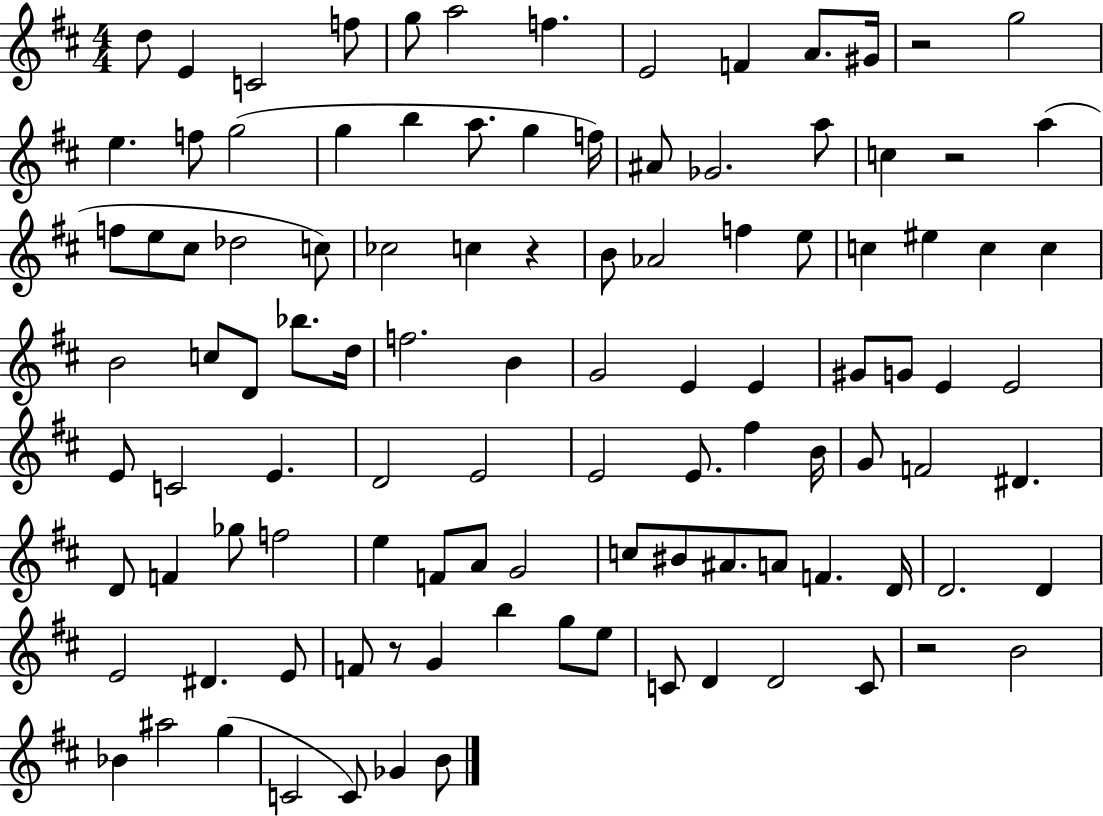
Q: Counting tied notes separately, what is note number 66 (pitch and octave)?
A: D#4